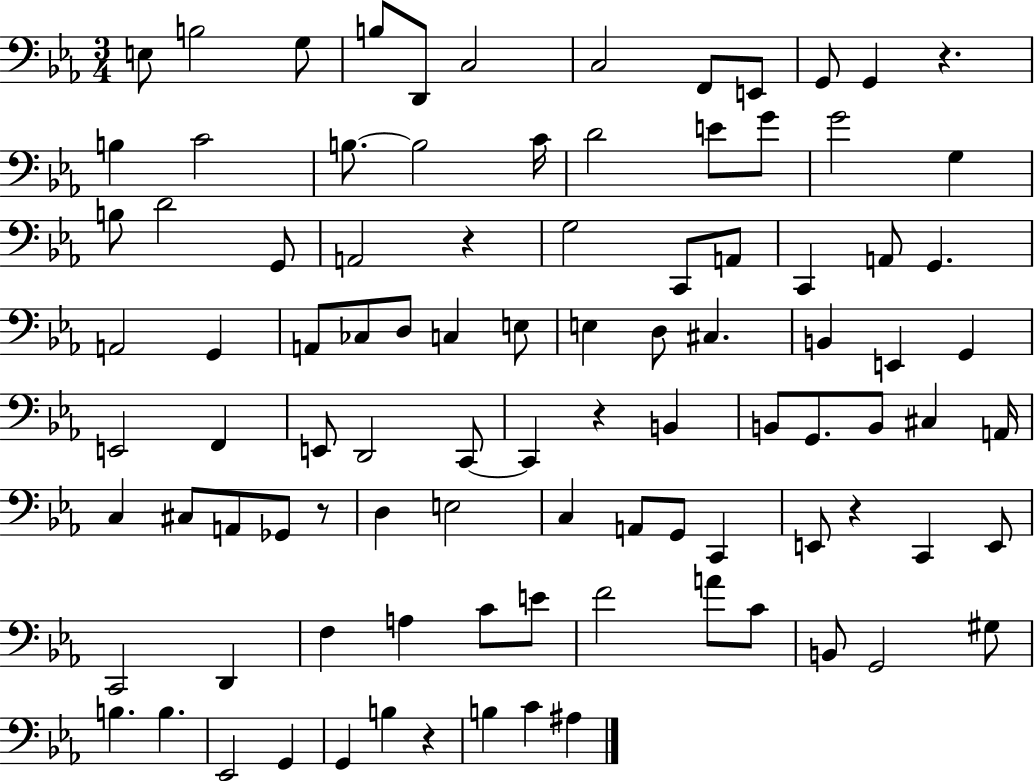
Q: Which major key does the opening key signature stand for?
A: Eb major